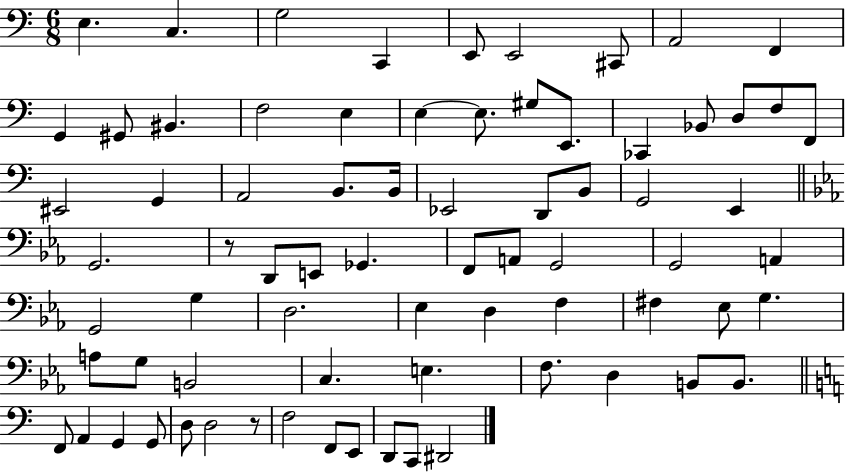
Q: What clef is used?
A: bass